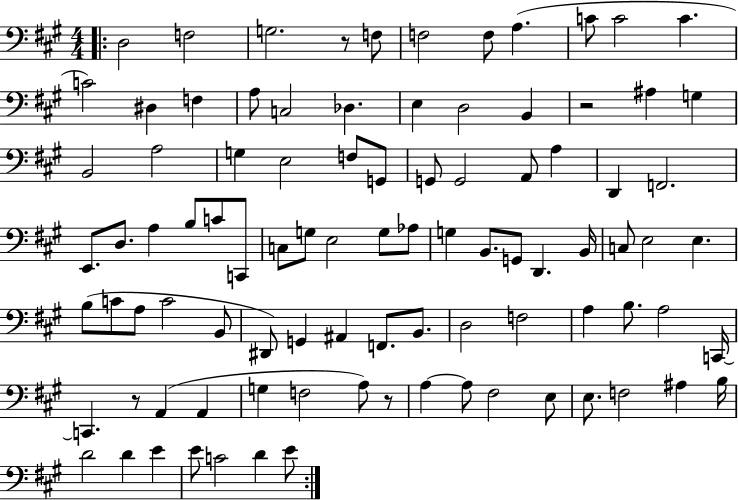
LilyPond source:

{
  \clef bass
  \numericTimeSignature
  \time 4/4
  \key a \major
  \repeat volta 2 { \bar ".|:" d2 f2 | g2. r8 f8 | f2 f8 a4.( | c'8 c'2 c'4. | \break c'2) dis4 f4 | a8 c2 des4. | e4 d2 b,4 | r2 ais4 g4 | \break b,2 a2 | g4 e2 f8 g,8 | g,8 g,2 a,8 a4 | d,4 f,2. | \break e,8. d8. a4 b8 c'8 c,8 | c8 g8 e2 g8 aes8 | g4 b,8. g,8 d,4. b,16 | c8 e2 e4. | \break b8( c'8 a8 c'2 b,8 | dis,8) g,4 ais,4 f,8. b,8. | d2 f2 | a4 b8. a2 c,16~ | \break c,4. r8 a,4( a,4 | g4 f2 a8) r8 | a4~ a8 fis2 e8 | e8. f2 ais4 b16 | \break d'2 d'4 e'4 | e'8 c'2 d'4 e'8 | }
}